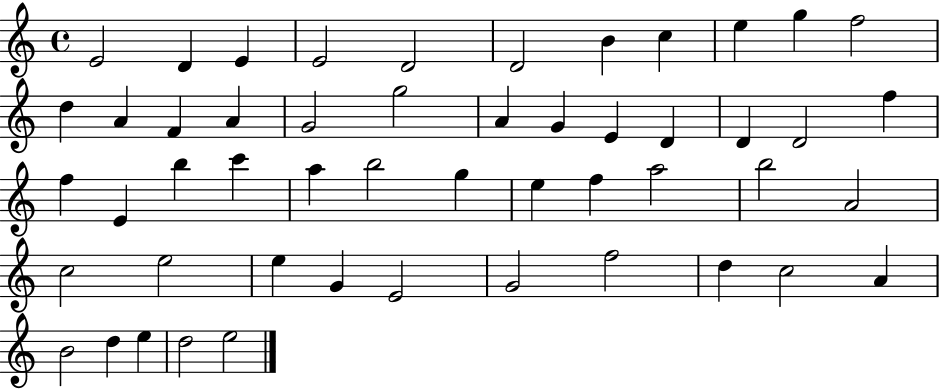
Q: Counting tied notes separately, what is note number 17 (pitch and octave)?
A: G5